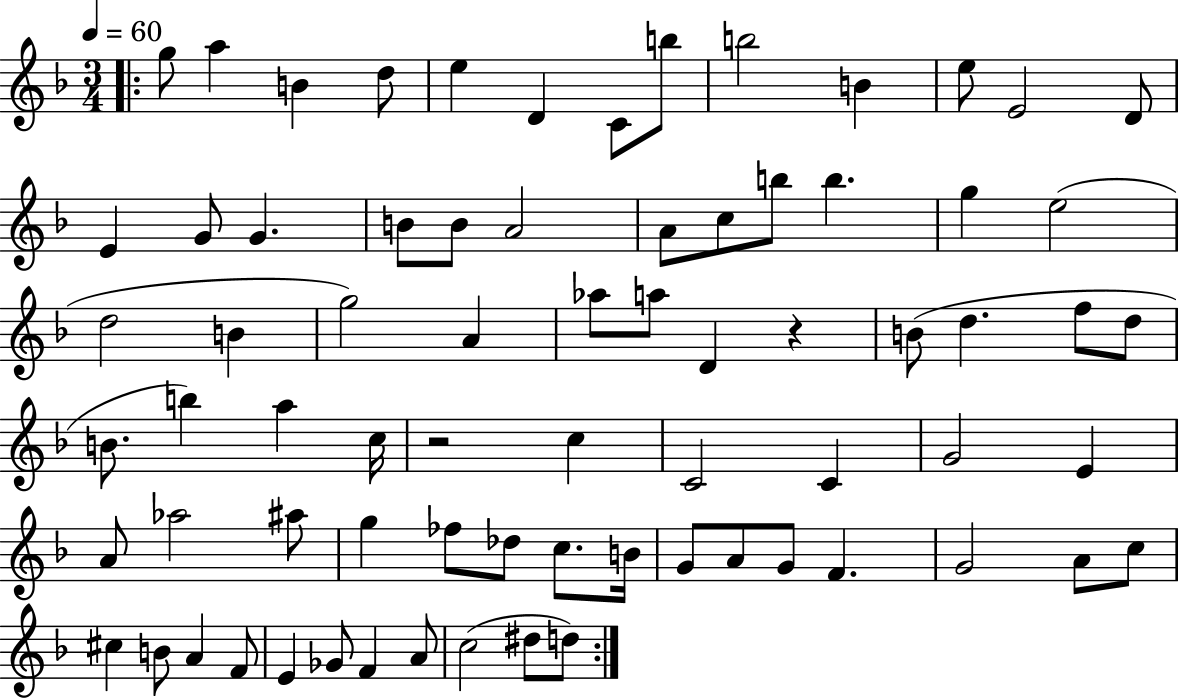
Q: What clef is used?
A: treble